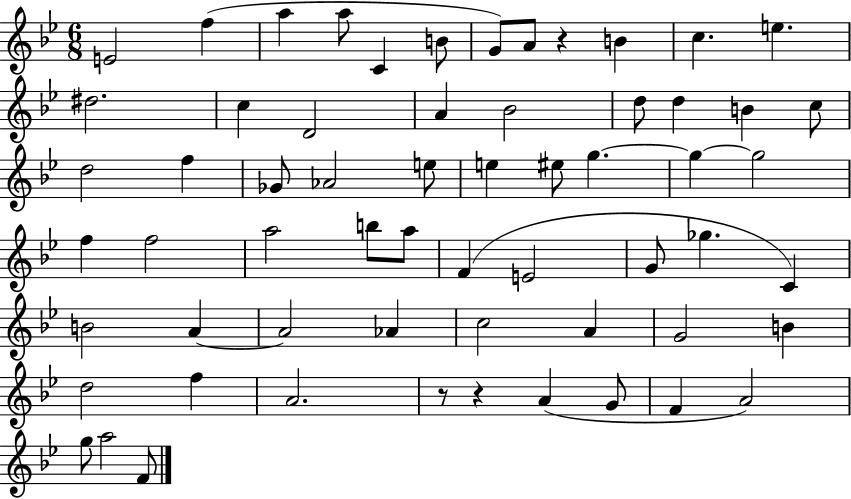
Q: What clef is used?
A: treble